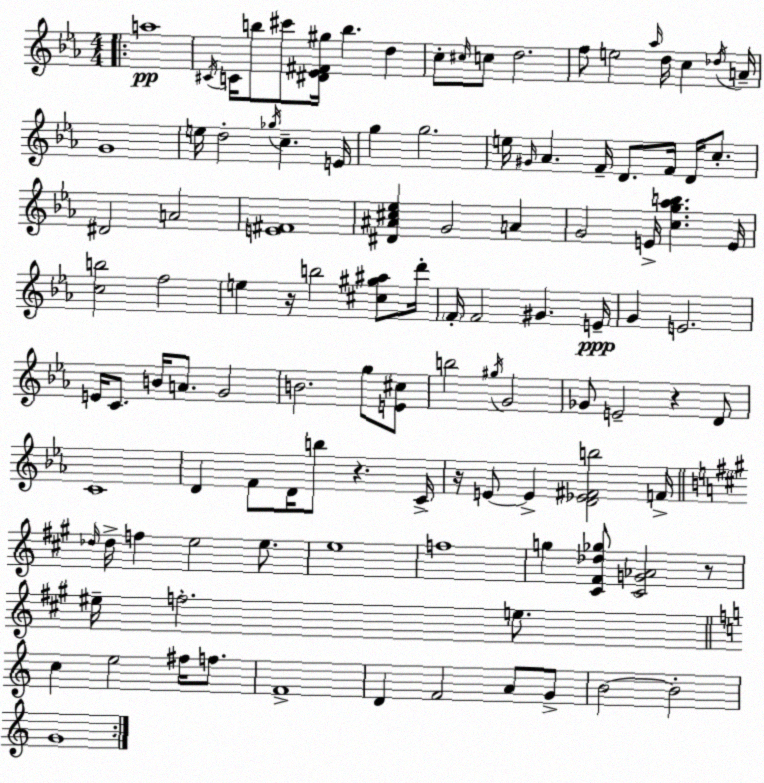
X:1
T:
M:4/4
L:1/8
K:Cm
|: !pp!=a8 | {/^C/2} =C/2 =b ^c' [^DE^F^g]/2 =b3 =d2 | .c {^c/2} =c d6 | f =e4 {a/2} d/2 c2 {/_d/2} !tenuto!=A/2 |
G8 | =e/2 .d4 {/_g/2} !tenuto!c3 =E/2 | g2 g6 | =e/2 {^G/2} A3 !tenuto!F/2 D3/2 F/2 D/2 .c3/2 |
^D4 =A4 | [=E^F]8 | [^D^A^ce]2 G4 =A2 | G4 !accent!=E/2 [cga=b]3 =E/2 |
[c=b]4 f4 | =e2 z/2 =b4 [^c^g^a] .d'/2 | .F/2 F4 ^G3 !ppp!!tenuto!=E/2 | G2 =E6 |
=E/2 C3/2 =B/2 =A3/2 G4 | =B6 g [=E^c] | =b4 {/^g/2} =G4 | _G !tenuto!=E4 z2 D |
C8 | D2 F D/2 =b z3 !accent!C/2 | z/2 =E- !accent!=E2 [D_E^F=b]4 !accent!=F/2 ||
K:A
{_d/2} !accent!_d/2 =f2 e4 e3/2 | e8 | =f8 | =g2 [CF_d_g] [C=G_A]4 z |
!tenuto!^e/2 .=f6 =e3/2 ||
K:Am
c2 e4 ^f/2 =f3/2 | !accent!F8 | D2 F4 A !accent!G | B4- .B4 |
G8 :|